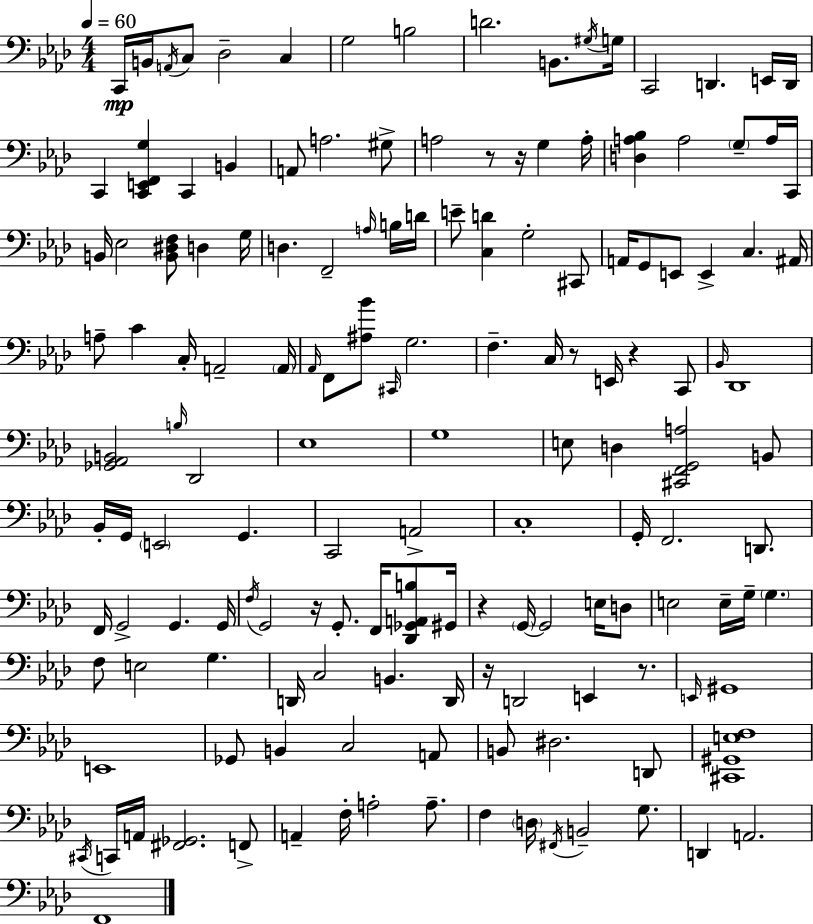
{
  \clef bass
  \numericTimeSignature
  \time 4/4
  \key aes \major
  \tempo 4 = 60
  c,16\mp b,16 \acciaccatura { a,16 } c8 des2-- c4 | g2 b2 | d'2. b,8. \acciaccatura { gis16 } g16 | c,2 d,4. e,16 d,16 | \break c,4 <c, e, f, g>4 c,4 b,4 | a,8 a2. gis8-> | a2 r8 r16 g4 a16-. | <d a bes>4 a2 \parenthesize g8-- a16 c,16 | \break b,16 ees2 <b, dis f>8 d4 g16 | d4. f,2-- \grace { a16 } b16 d'16 | e'8-- <c d'>4 g2-. cis,8 | a,16 g,8 e,8 e,4-> c4. ais,16 | \break a8-- c'4 c16-. a,2-- \parenthesize a,16 | \grace { aes,16 } f,8 <ais bes'>8 \grace { cis,16 } g2. | f4.-- c16 r8 e,16 r4 c,8 | \grace { bes,16 } des,1 | \break <ges, aes, b,>2 \grace { b16 } des,2 | ees1 | g1 | e8 d4 <cis, f, g, a>2 b,8 | \break bes,16-. g,16 \parenthesize e,2 g,4. | c,2 a,2-> | c1-. | g,16-. f,2. d,8. | \break f,16 g,2-> g,4. g,16 | \acciaccatura { f16 } g,2 r16 g,8.-. f,16 <des, ges, a, b>8 gis,16 | r4 \parenthesize g,16~ g,2 e16 d8 | e2 e16-- g16-- \parenthesize g4. | \break f8 e2 g4. | d,16 c2 b,4. d,16 | r16 d,2 e,4 r8. | \grace { e,16 } gis,1 | \break e,1 | ges,8 b,4 c2 a,8 | b,8 dis2. d,8 | <cis, gis, e f>1 | \break \acciaccatura { cis,16 } c,16 a,16 <fis, ges,>2. f,8-> | a,4-- f16-. a2-. a8.-- | f4 \parenthesize d16 \acciaccatura { fis,16 } b,2-- g8. | d,4 a,2. | \break f,1 | \bar "|."
}